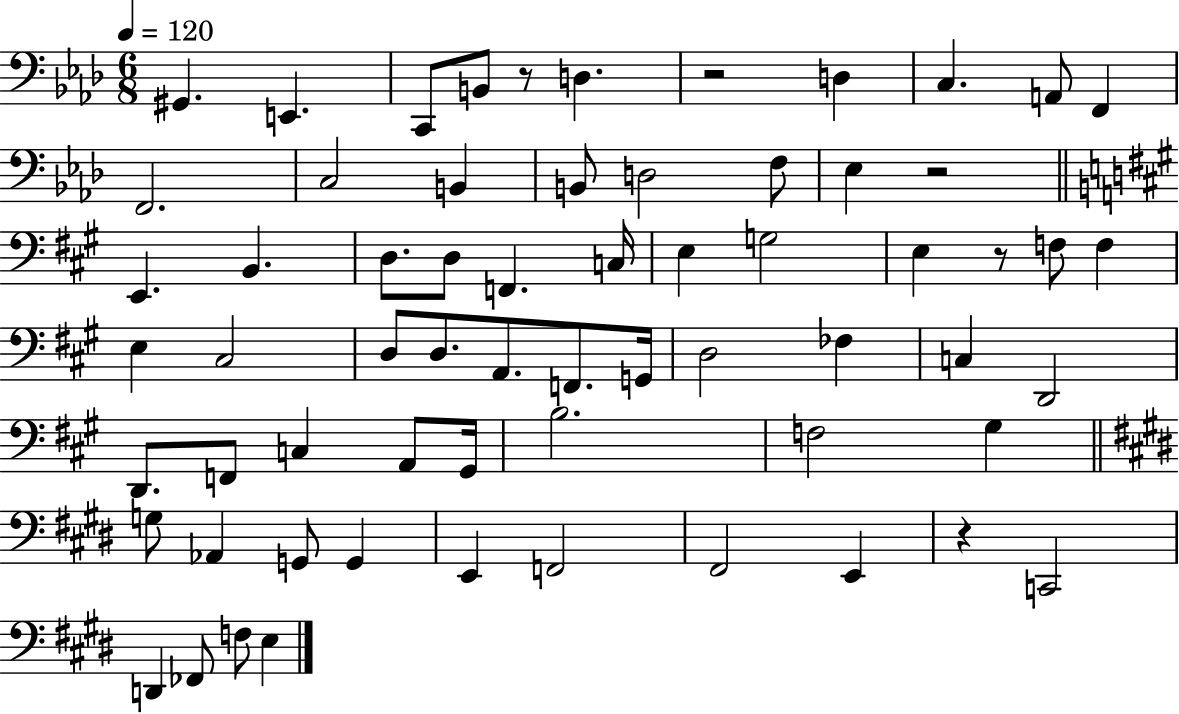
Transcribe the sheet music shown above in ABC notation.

X:1
T:
M:6/8
L:1/8
Q:1/4=120
K:Ab clef=bass
^G,,3 =E,,3 | C,, =B,, z =D,3 | z4 =D,2 | C,3 =A,, F,,2 |
F,,6 | C,4 =B,,2 | =B,, =D,4 F, | E,2 z4 ||
K:A clef=bass
E,,3 B,,3 | D,3/2 D, =F,,3 =C,/2 | E,2 =G,4 | E,2 z =F, =F,2 |
E,2 C,4 | D, D,3/2 A,,3/2 =F,,3/2 =G,,/2 | D,4 _F,2 | =C,2 D,,4 |
D,,3/2 =F,, =C,2 A,, G,,/2 | B,6 | =F,4 G,2 ||
K:E clef=bass
=G, _A,,2 =G,, =G,,2 | E,,2 =F,,4 | F,,4 E,,2 | z2 =C,,4 |
=D,,2 _F,, =F, E,2 |]